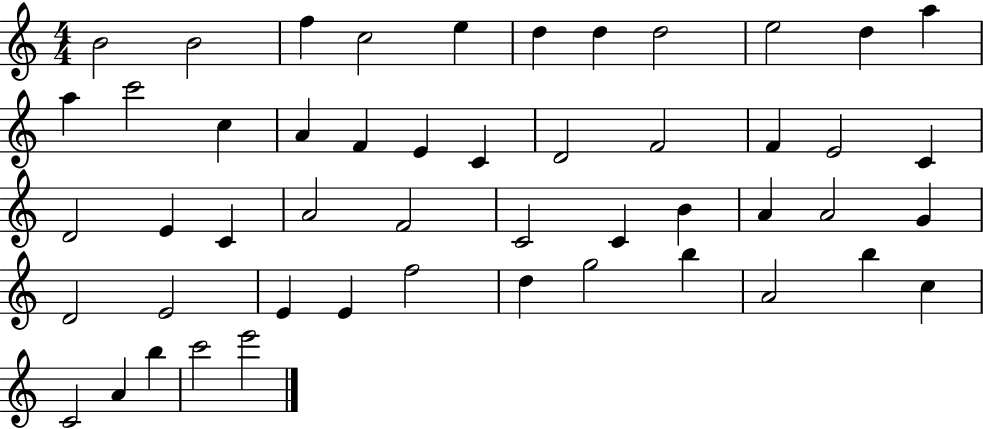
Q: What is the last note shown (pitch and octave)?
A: E6